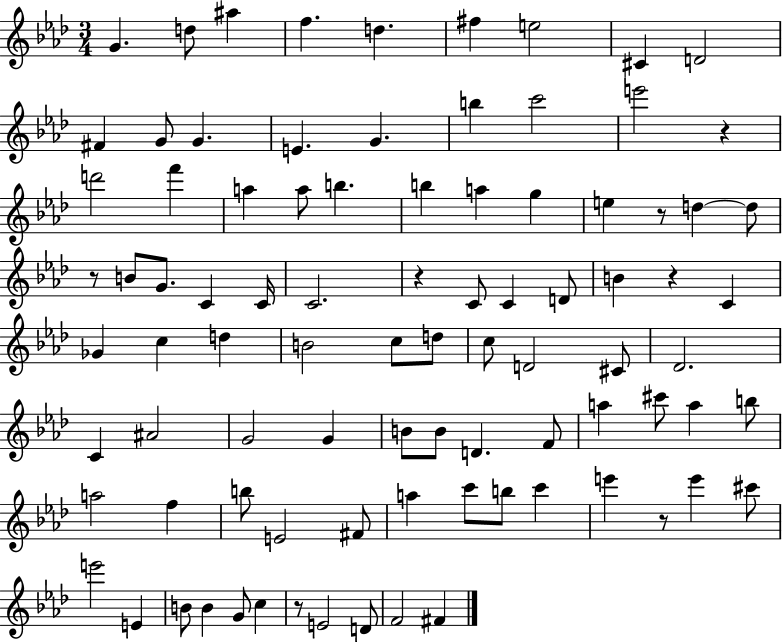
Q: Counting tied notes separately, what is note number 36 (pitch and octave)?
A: D4